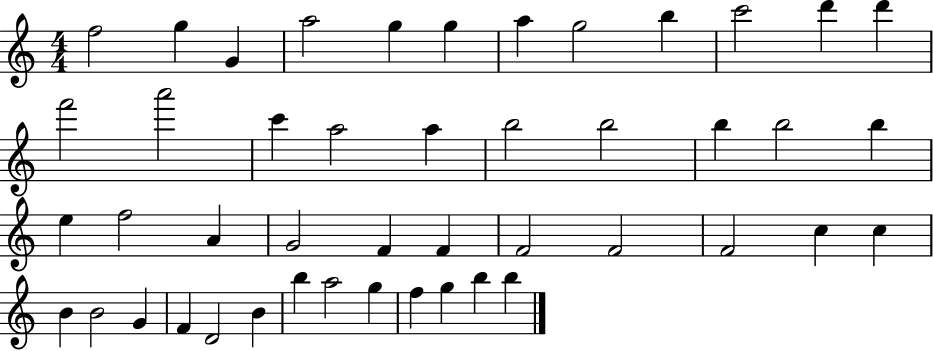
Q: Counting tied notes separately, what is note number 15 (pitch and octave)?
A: C6